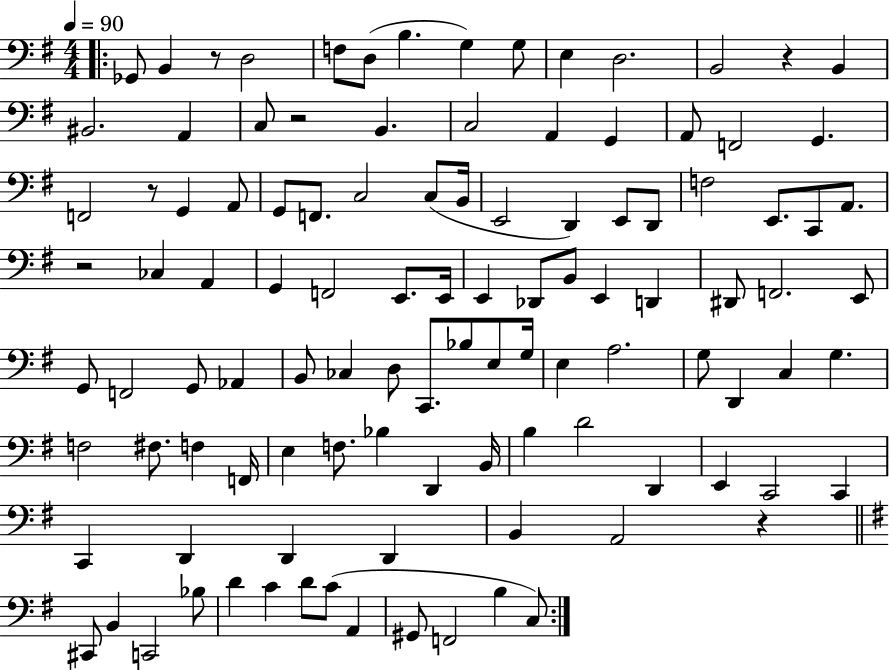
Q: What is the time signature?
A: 4/4